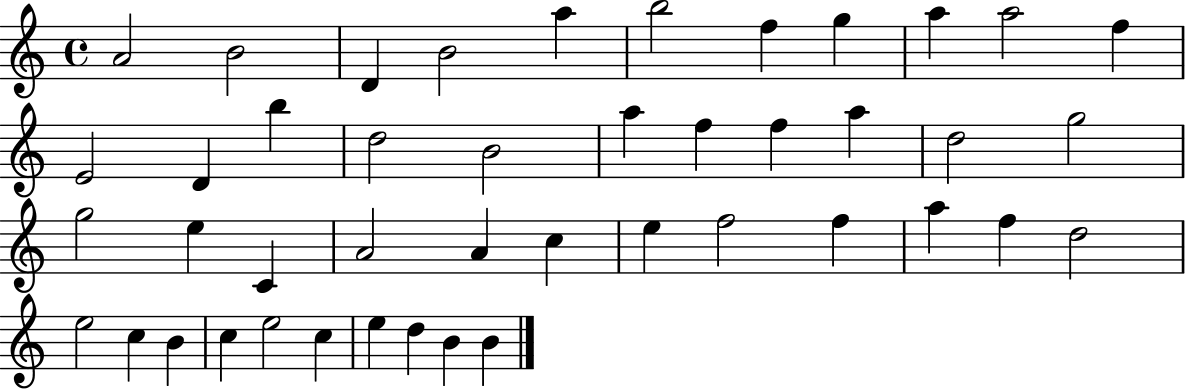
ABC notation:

X:1
T:
M:C
L:1/8
K:C
A4 B4 | D2 B4 a2 | b4 f2 g2 | a2 a4 f2 |
E4 D2 b2 | d4 B4 | a2 f2 f2 a2 | d4 g4 |
g4 e2 C2 | A4 A2 c2 | e2 f4 f2 | a2 f2 d4 |
e4 c2 B2 | c2 e4 c2 | e2 d2 B2 B2 |]